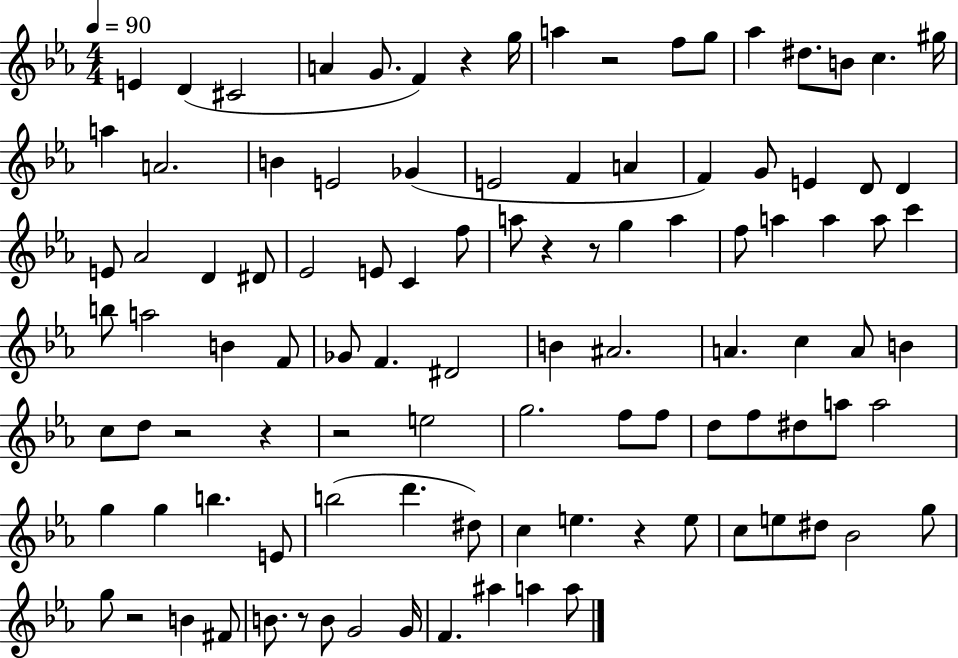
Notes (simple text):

E4/q D4/q C#4/h A4/q G4/e. F4/q R/q G5/s A5/q R/h F5/e G5/e Ab5/q D#5/e. B4/e C5/q. G#5/s A5/q A4/h. B4/q E4/h Gb4/q E4/h F4/q A4/q F4/q G4/e E4/q D4/e D4/q E4/e Ab4/h D4/q D#4/e Eb4/h E4/e C4/q F5/e A5/e R/q R/e G5/q A5/q F5/e A5/q A5/q A5/e C6/q B5/e A5/h B4/q F4/e Gb4/e F4/q. D#4/h B4/q A#4/h. A4/q. C5/q A4/e B4/q C5/e D5/e R/h R/q R/h E5/h G5/h. F5/e F5/e D5/e F5/e D#5/e A5/e A5/h G5/q G5/q B5/q. E4/e B5/h D6/q. D#5/e C5/q E5/q. R/q E5/e C5/e E5/e D#5/e Bb4/h G5/e G5/e R/h B4/q F#4/e B4/e. R/e B4/e G4/h G4/s F4/q. A#5/q A5/q A5/e